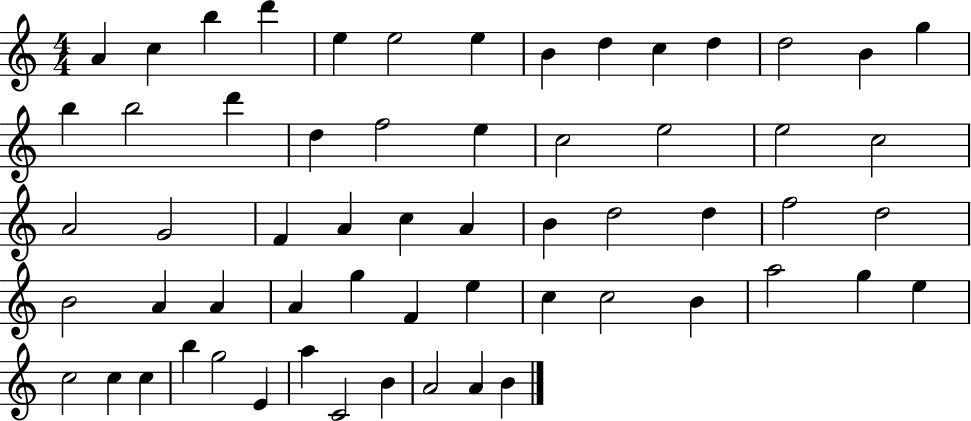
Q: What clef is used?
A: treble